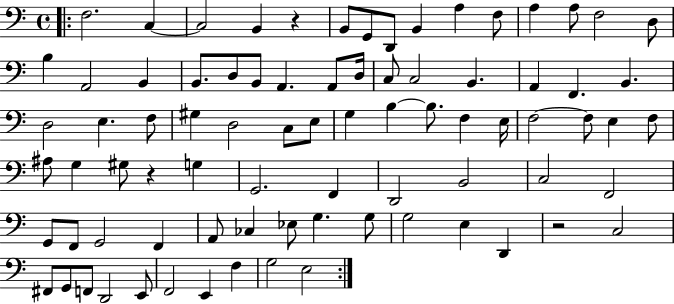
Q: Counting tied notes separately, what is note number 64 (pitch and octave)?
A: G3